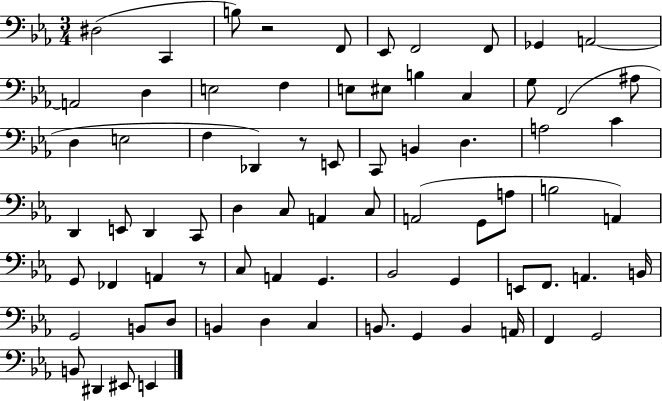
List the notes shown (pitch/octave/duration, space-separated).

D#3/h C2/q B3/e R/h F2/e Eb2/e F2/h F2/e Gb2/q A2/h A2/h D3/q E3/h F3/q E3/e E#3/e B3/q C3/q G3/e F2/h A#3/e D3/q E3/h F3/q Db2/q R/e E2/e C2/e B2/q D3/q. A3/h C4/q D2/q E2/e D2/q C2/e D3/q C3/e A2/q C3/e A2/h G2/e A3/e B3/h A2/q G2/e Fb2/q A2/q R/e C3/e A2/q G2/q. Bb2/h G2/q E2/e F2/e. A2/q. B2/s G2/h B2/e D3/e B2/q D3/q C3/q B2/e. G2/q B2/q A2/s F2/q G2/h B2/e D#2/q E#2/e E2/q